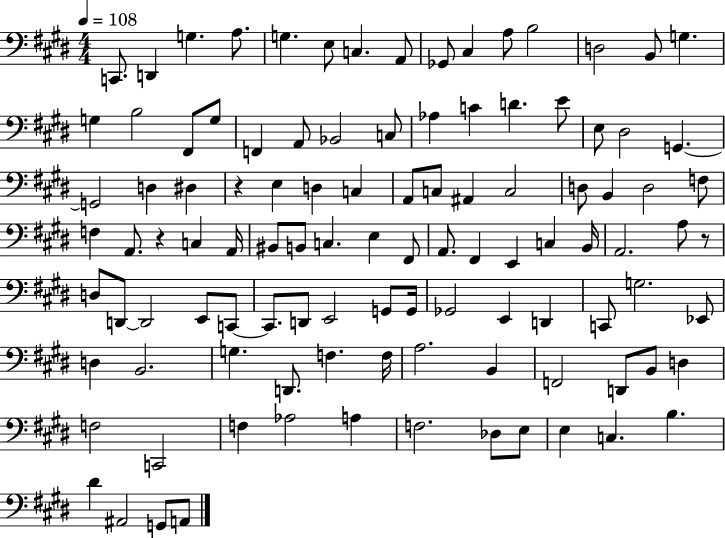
C2/e. D2/q G3/q. A3/e. G3/q. E3/e C3/q. A2/e Gb2/e C#3/q A3/e B3/h D3/h B2/e G3/q. G3/q B3/h F#2/e G3/e F2/q A2/e Bb2/h C3/e Ab3/q C4/q D4/q. E4/e E3/e D#3/h G2/q. G2/h D3/q D#3/q R/q E3/q D3/q C3/q A2/e C3/e A#2/q C3/h D3/e B2/q D3/h F3/e F3/q A2/e. R/q C3/q A2/s B#2/e B2/e C3/q. E3/q F#2/e A2/e. F#2/q E2/q C3/q B2/s A2/h. A3/e R/e D3/e D2/e D2/h E2/e C2/e C2/e. D2/e E2/h G2/e G2/s Gb2/h E2/q D2/q C2/e G3/h. Eb2/e D3/q B2/h. G3/q. D2/e. F3/q. F3/s A3/h. B2/q F2/h D2/e B2/e D3/q F3/h C2/h F3/q Ab3/h A3/q F3/h. Db3/e E3/e E3/q C3/q. B3/q. D#4/q A#2/h G2/e A2/e